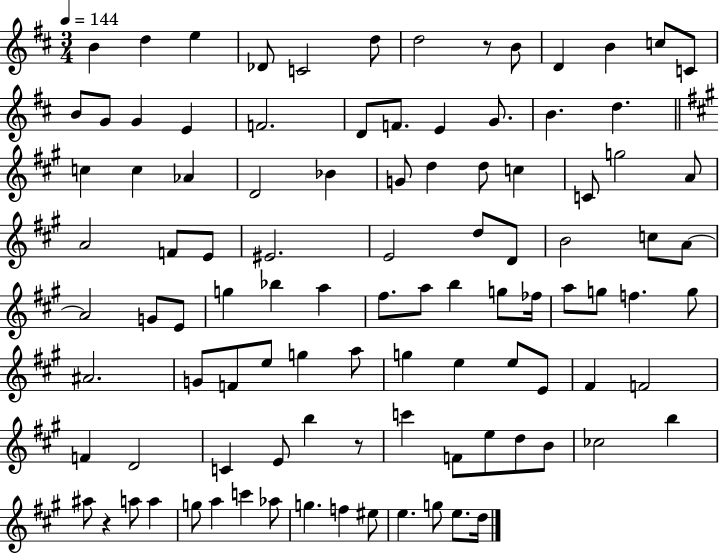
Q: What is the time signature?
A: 3/4